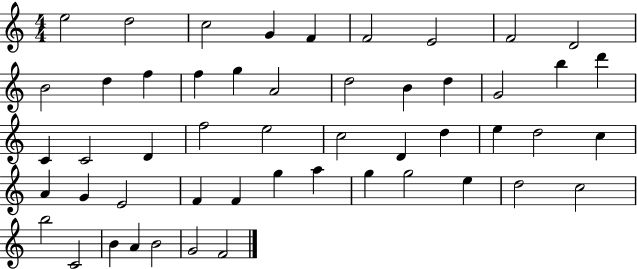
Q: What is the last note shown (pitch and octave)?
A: F4